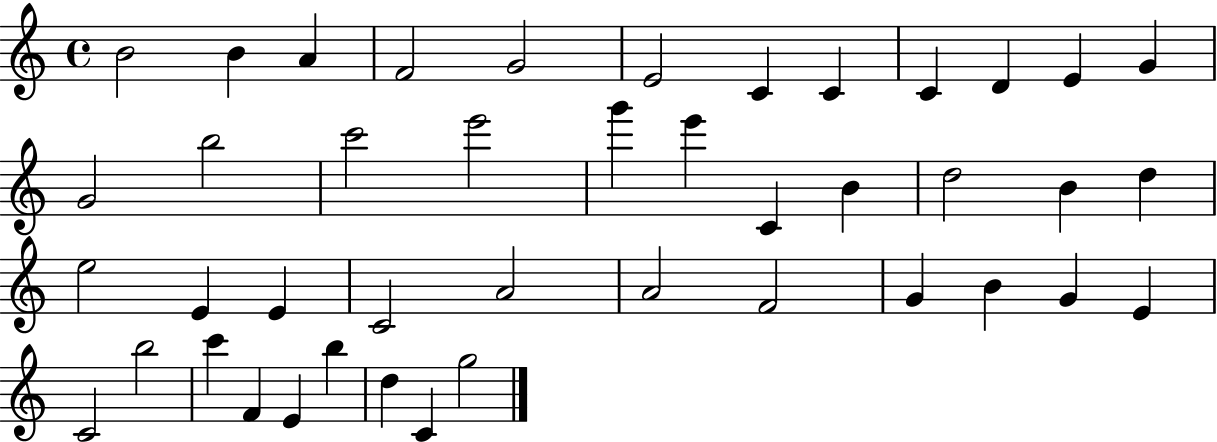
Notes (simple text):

B4/h B4/q A4/q F4/h G4/h E4/h C4/q C4/q C4/q D4/q E4/q G4/q G4/h B5/h C6/h E6/h G6/q E6/q C4/q B4/q D5/h B4/q D5/q E5/h E4/q E4/q C4/h A4/h A4/h F4/h G4/q B4/q G4/q E4/q C4/h B5/h C6/q F4/q E4/q B5/q D5/q C4/q G5/h